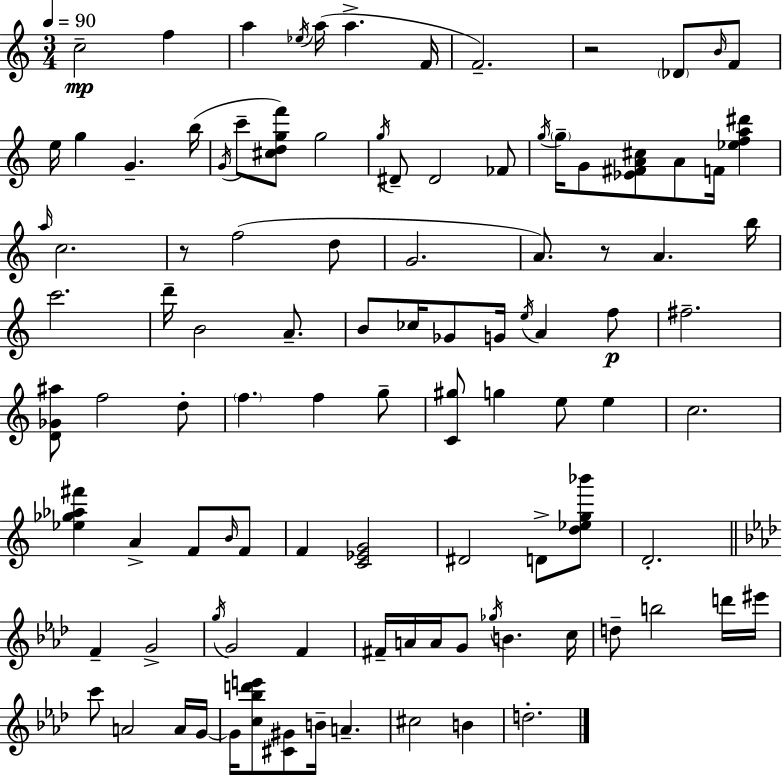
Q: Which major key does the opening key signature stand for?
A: C major